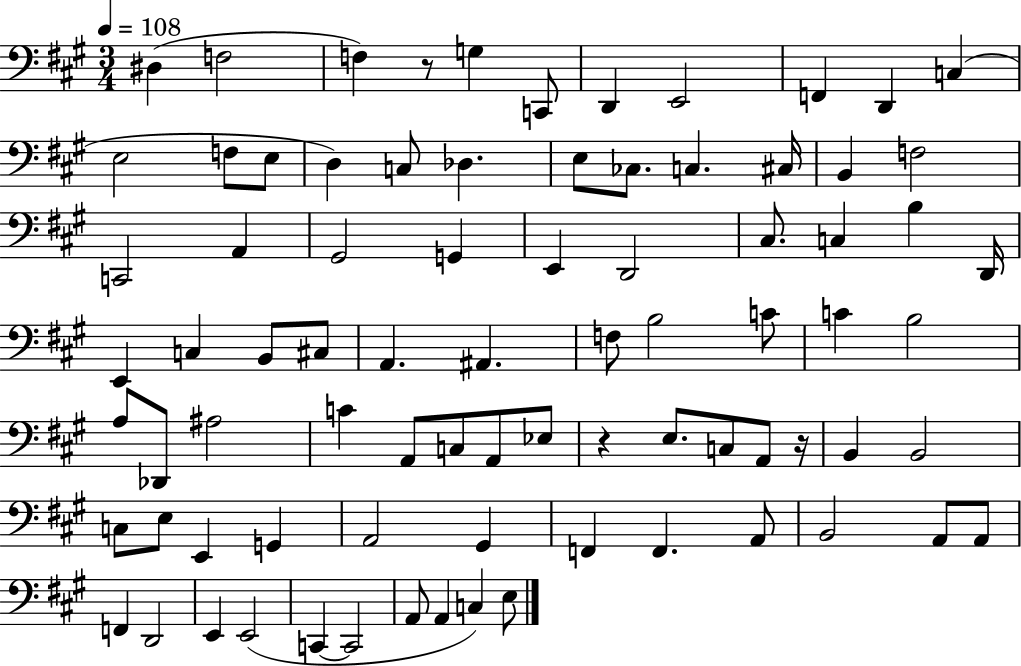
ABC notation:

X:1
T:
M:3/4
L:1/8
Q:1/4=108
K:A clef=bass
(^D,2 =F,4 | =F,2) z =G,2 =C,, | D,,2 E,,4 | =F,,2 D,,2 (=C,2 |
E,4 =F, E, | D,2) =C, _D,3 | E, _C,3/2 =C,3 ^C,/2 | B,,2 =F,4 |
=C,,4 A,,2 | G,,4 =G,,2 | E,,2 D,,4 | C,3/2 =C,2 B,2 D,,/2 |
E,,2 =C,2 B,, ^C, | A,,3 ^A,,3 | =F, B,4 =C | =C2 B,4 |
A, _D,, ^A,4 | =C2 A,, =C, A,, _E, | z2 E,3/2 =C, A,, z/2 | B,,2 B,,4 |
=C, E, E,,2 =G,,2 | A,,4 G,,2 | =F,,2 =F,,3 A,, | B,,4 A,, A,, |
=F,,2 D,,4 | E,,2 (E,,4 | =C,,2- =C,,4 | A,, A,,2 =C,2) E, |]